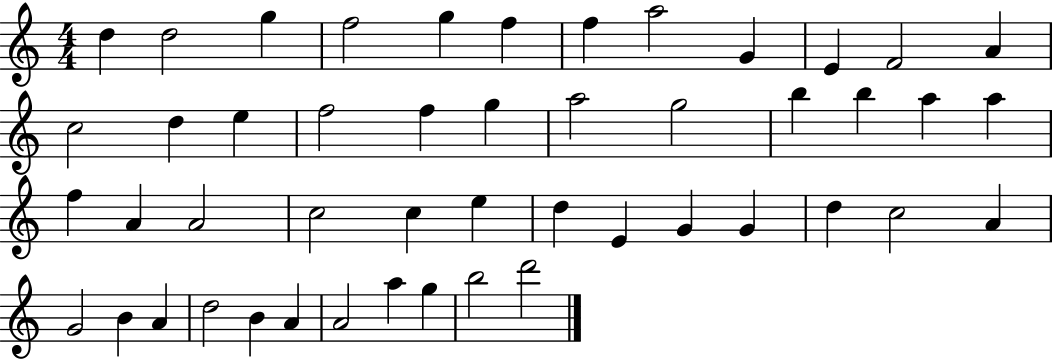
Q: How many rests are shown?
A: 0